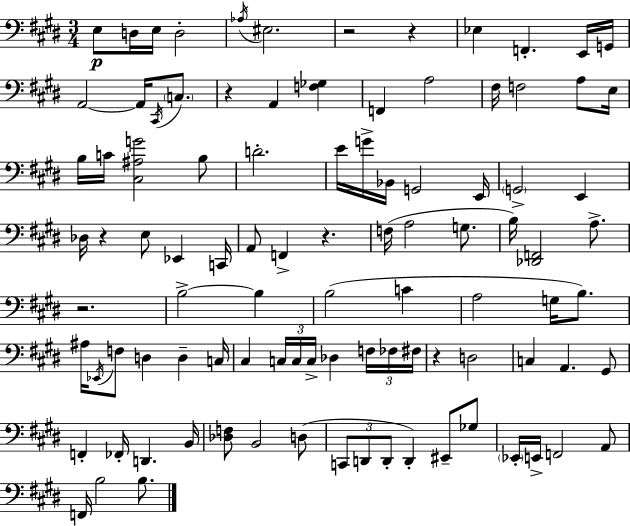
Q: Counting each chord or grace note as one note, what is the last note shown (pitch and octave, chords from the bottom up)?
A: B3